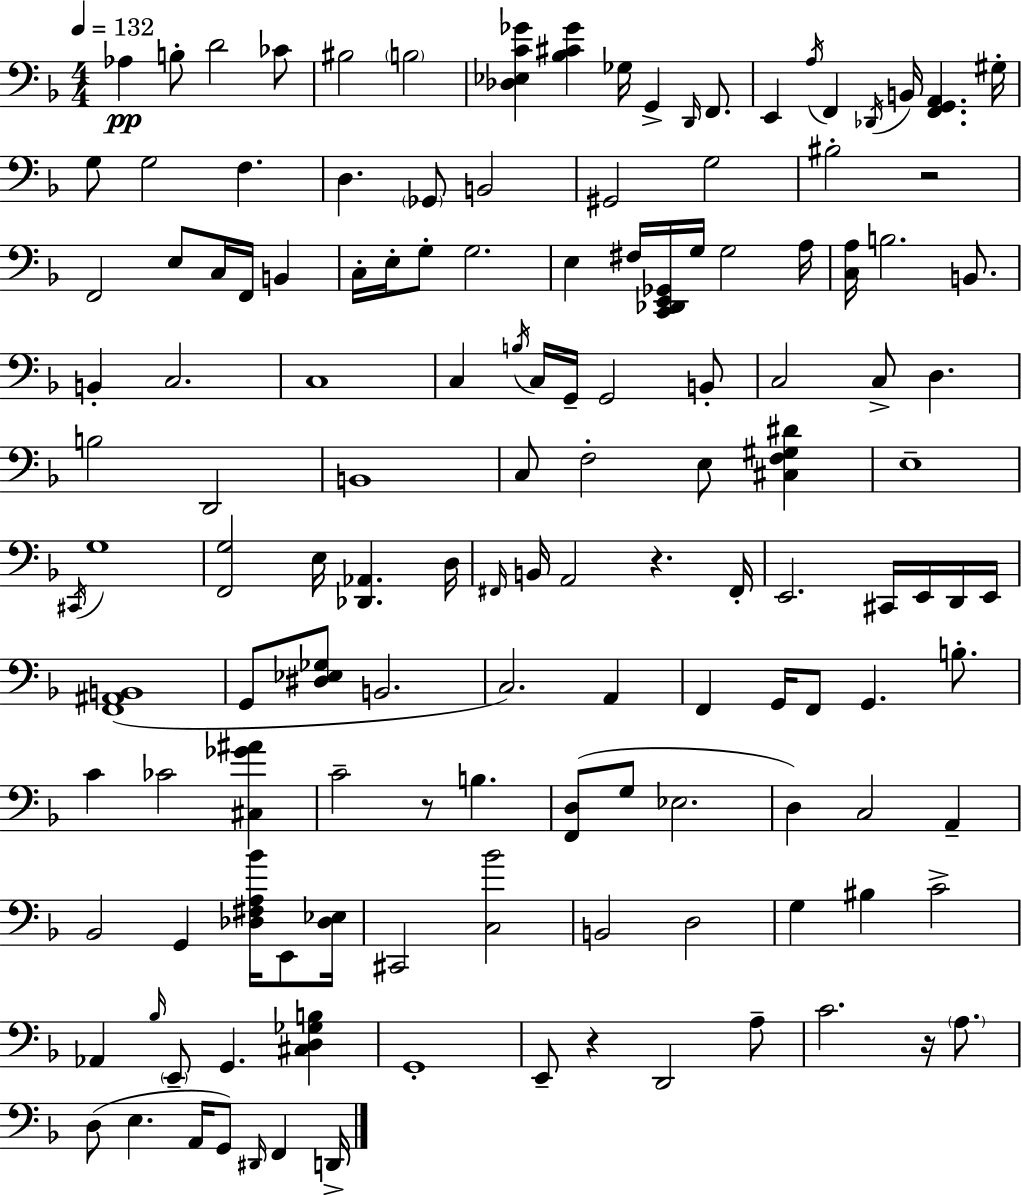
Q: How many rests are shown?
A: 5